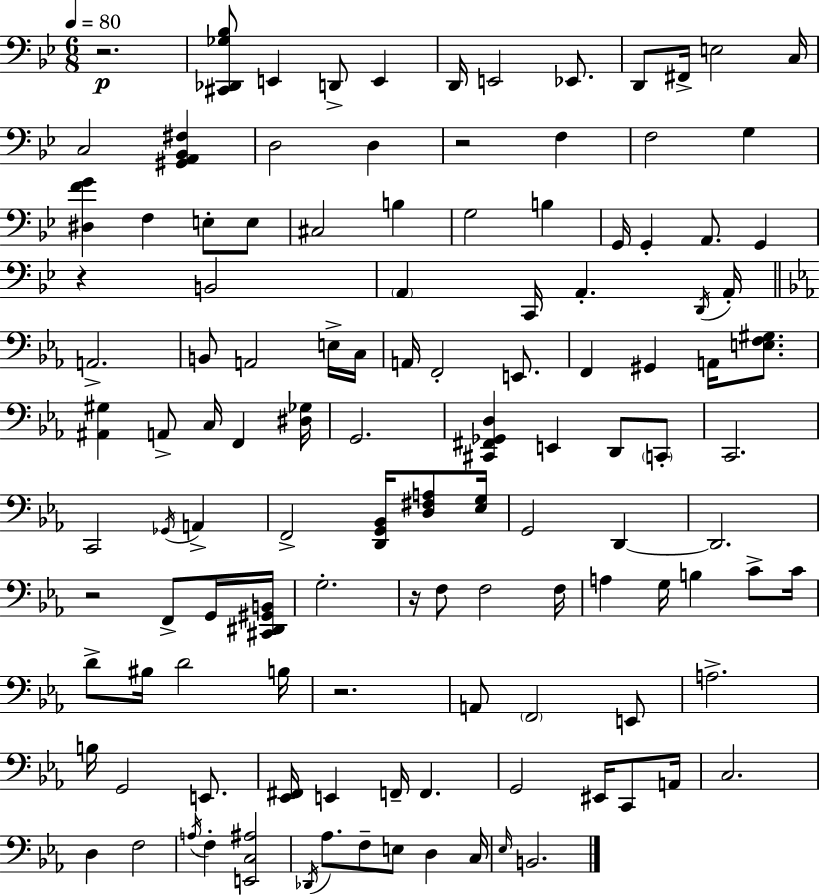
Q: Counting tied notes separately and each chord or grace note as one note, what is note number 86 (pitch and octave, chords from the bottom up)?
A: A2